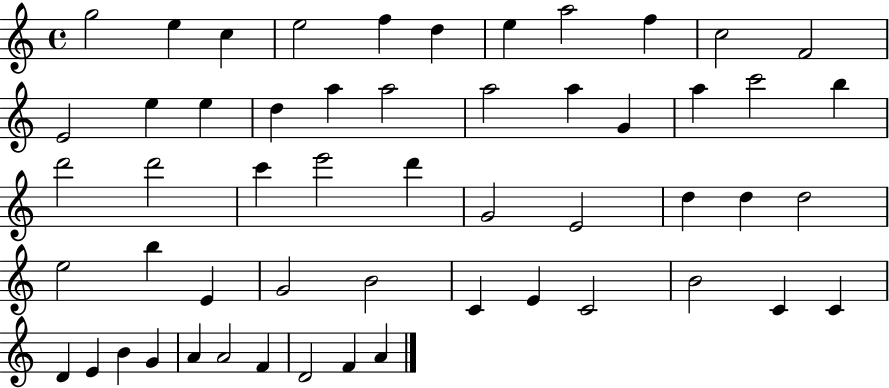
G5/h E5/q C5/q E5/h F5/q D5/q E5/q A5/h F5/q C5/h F4/h E4/h E5/q E5/q D5/q A5/q A5/h A5/h A5/q G4/q A5/q C6/h B5/q D6/h D6/h C6/q E6/h D6/q G4/h E4/h D5/q D5/q D5/h E5/h B5/q E4/q G4/h B4/h C4/q E4/q C4/h B4/h C4/q C4/q D4/q E4/q B4/q G4/q A4/q A4/h F4/q D4/h F4/q A4/q